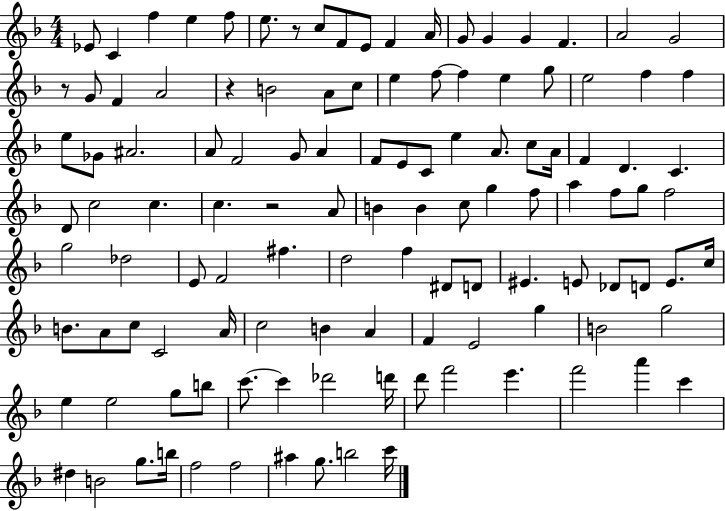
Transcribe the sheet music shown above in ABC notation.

X:1
T:
M:4/4
L:1/8
K:F
_E C2 f2 =e2 f | e3/2 z c F E F2 A/2 | G G2 G2 F3 | A4 G4 |
z G F2 A4 | z2 =B4 A c | e2 f- f2 e2 g | e4 f2 f2 |
e _G ^A6 | A F4 G A2 | F E C e2 A3/2 c A/2 | F2 D3 C3 |
D c4 c3 | c3 z4 A | =B2 =B2 c g2 f | a2 f g f4 |
g4 _d4 | E F4 ^f3 | d4 f2 ^D =D | ^E3 =E _D =D =E3/2 c/2 |
=B3/2 A c C4 A/2 | c4 =B2 A2 | F2 E4 g2 | =B4 g4 |
e2 e4 g =b | c'3/2- c'2 _d'4 =d'/2 | d' f'4 e'3 | f'4 a'2 c'2 |
^d2 =B4 g3/2 =b/2 | f4 f4 | ^a2 g3/2 =b4 c'/2 |]